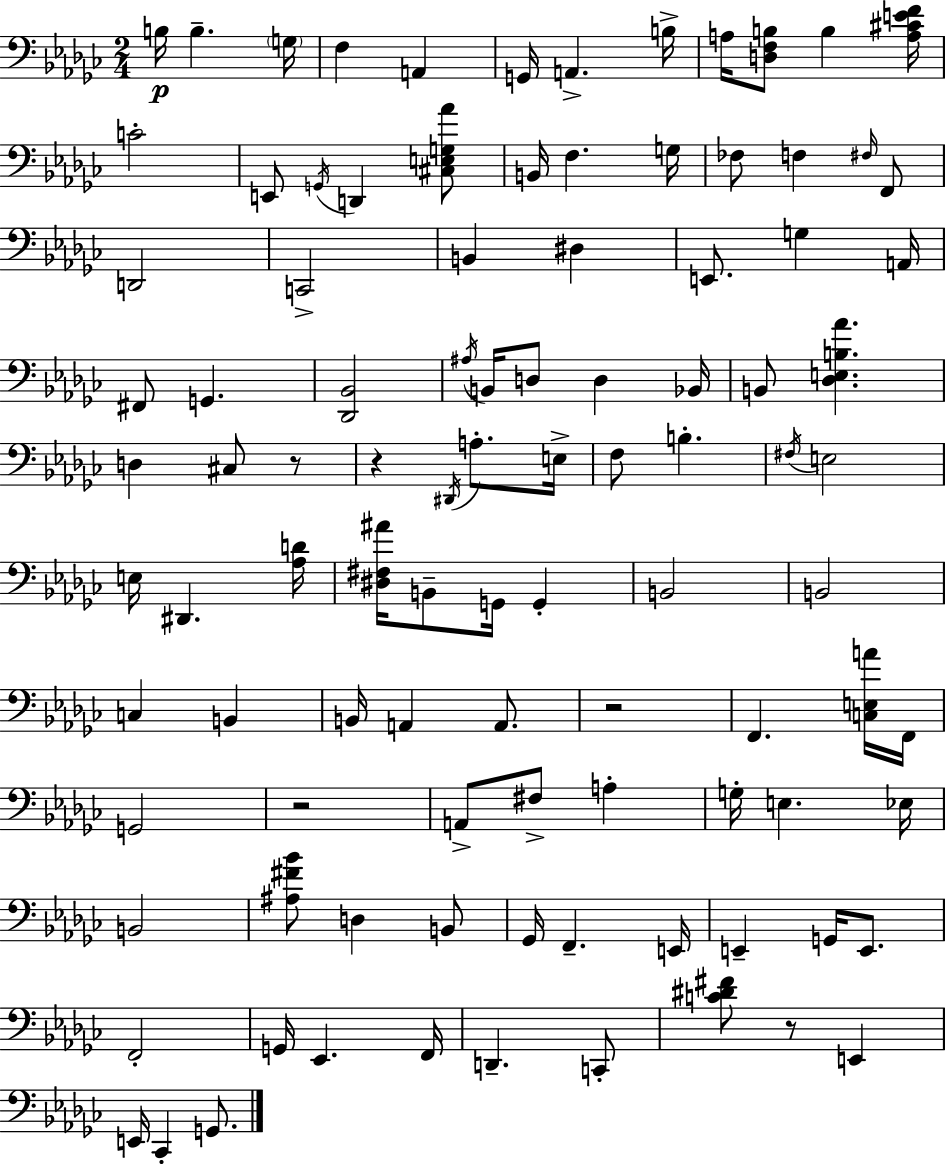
B3/s B3/q. G3/s F3/q A2/q G2/s A2/q. B3/s A3/s [D3,F3,B3]/e B3/q [A3,C#4,E4,F4]/s C4/h E2/e {G2/s} D2/q [C#3,E3,G3,Ab4]/e B2/s F3/q. G3/s Fb3/e F3/q {F#3/s} F2/e D2/h C2/h B2/q D#3/q E2/e. G3/q A2/s F#2/e G2/q. [Db2,Bb2]/h {A#3/s} B2/s D3/e D3/q Bb2/s B2/e [Db3,E3,B3,Ab4]/q. D3/q C#3/e R/e R/q {D#2/s} A3/e. E3/s F3/e B3/q. {F#3/s} E3/h E3/s D#2/q. [Ab3,D4]/s [D#3,F#3,A#4]/s B2/e G2/s G2/q B2/h B2/h C3/q B2/q B2/s A2/q A2/e. R/h F2/q. [C3,E3,A4]/s F2/s G2/h R/h A2/e F#3/e A3/q G3/s E3/q. Eb3/s B2/h [A#3,F#4,Bb4]/e D3/q B2/e Gb2/s F2/q. E2/s E2/q G2/s E2/e. F2/h G2/s Eb2/q. F2/s D2/q. C2/e [C4,D#4,F#4]/e R/e E2/q E2/s Cb2/q G2/e.